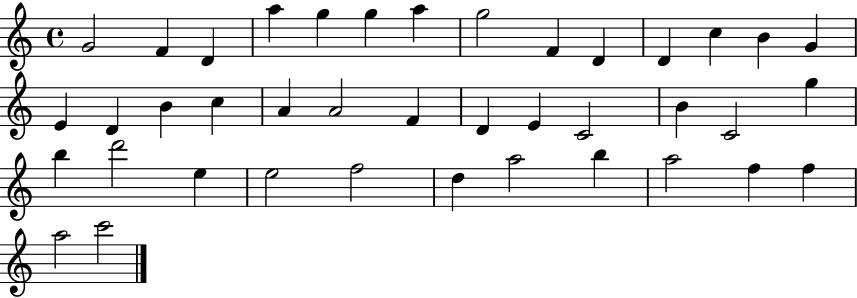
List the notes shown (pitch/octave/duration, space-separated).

G4/h F4/q D4/q A5/q G5/q G5/q A5/q G5/h F4/q D4/q D4/q C5/q B4/q G4/q E4/q D4/q B4/q C5/q A4/q A4/h F4/q D4/q E4/q C4/h B4/q C4/h G5/q B5/q D6/h E5/q E5/h F5/h D5/q A5/h B5/q A5/h F5/q F5/q A5/h C6/h